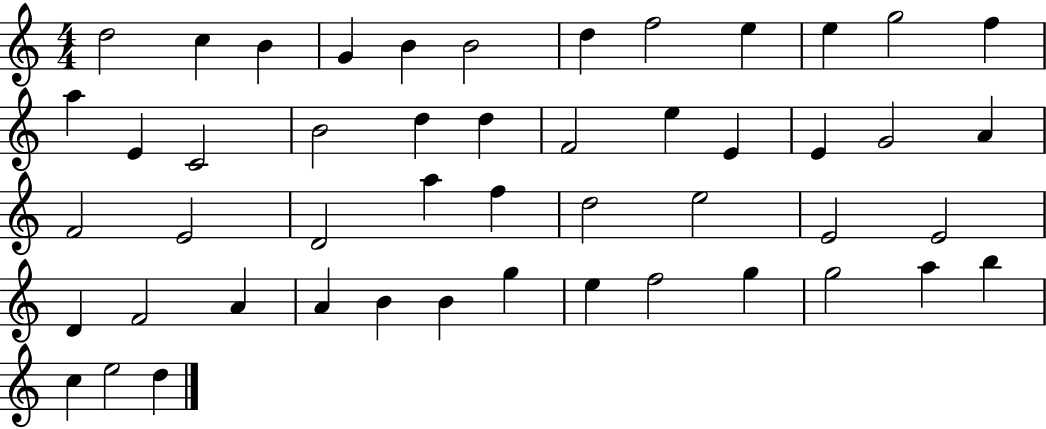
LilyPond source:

{
  \clef treble
  \numericTimeSignature
  \time 4/4
  \key c \major
  d''2 c''4 b'4 | g'4 b'4 b'2 | d''4 f''2 e''4 | e''4 g''2 f''4 | \break a''4 e'4 c'2 | b'2 d''4 d''4 | f'2 e''4 e'4 | e'4 g'2 a'4 | \break f'2 e'2 | d'2 a''4 f''4 | d''2 e''2 | e'2 e'2 | \break d'4 f'2 a'4 | a'4 b'4 b'4 g''4 | e''4 f''2 g''4 | g''2 a''4 b''4 | \break c''4 e''2 d''4 | \bar "|."
}